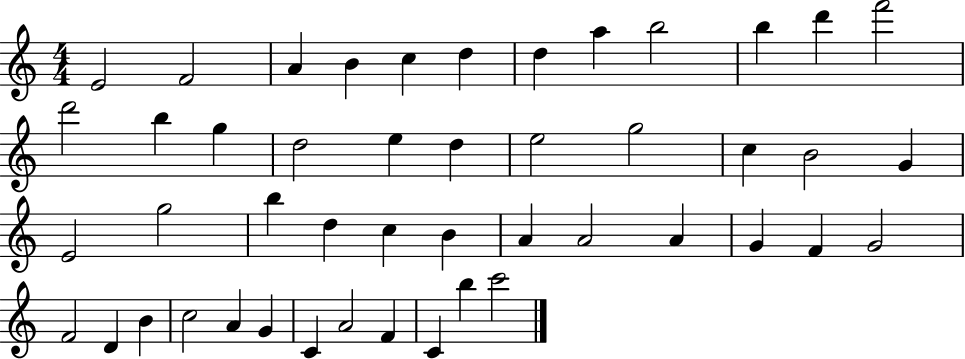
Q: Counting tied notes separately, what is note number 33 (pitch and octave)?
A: G4